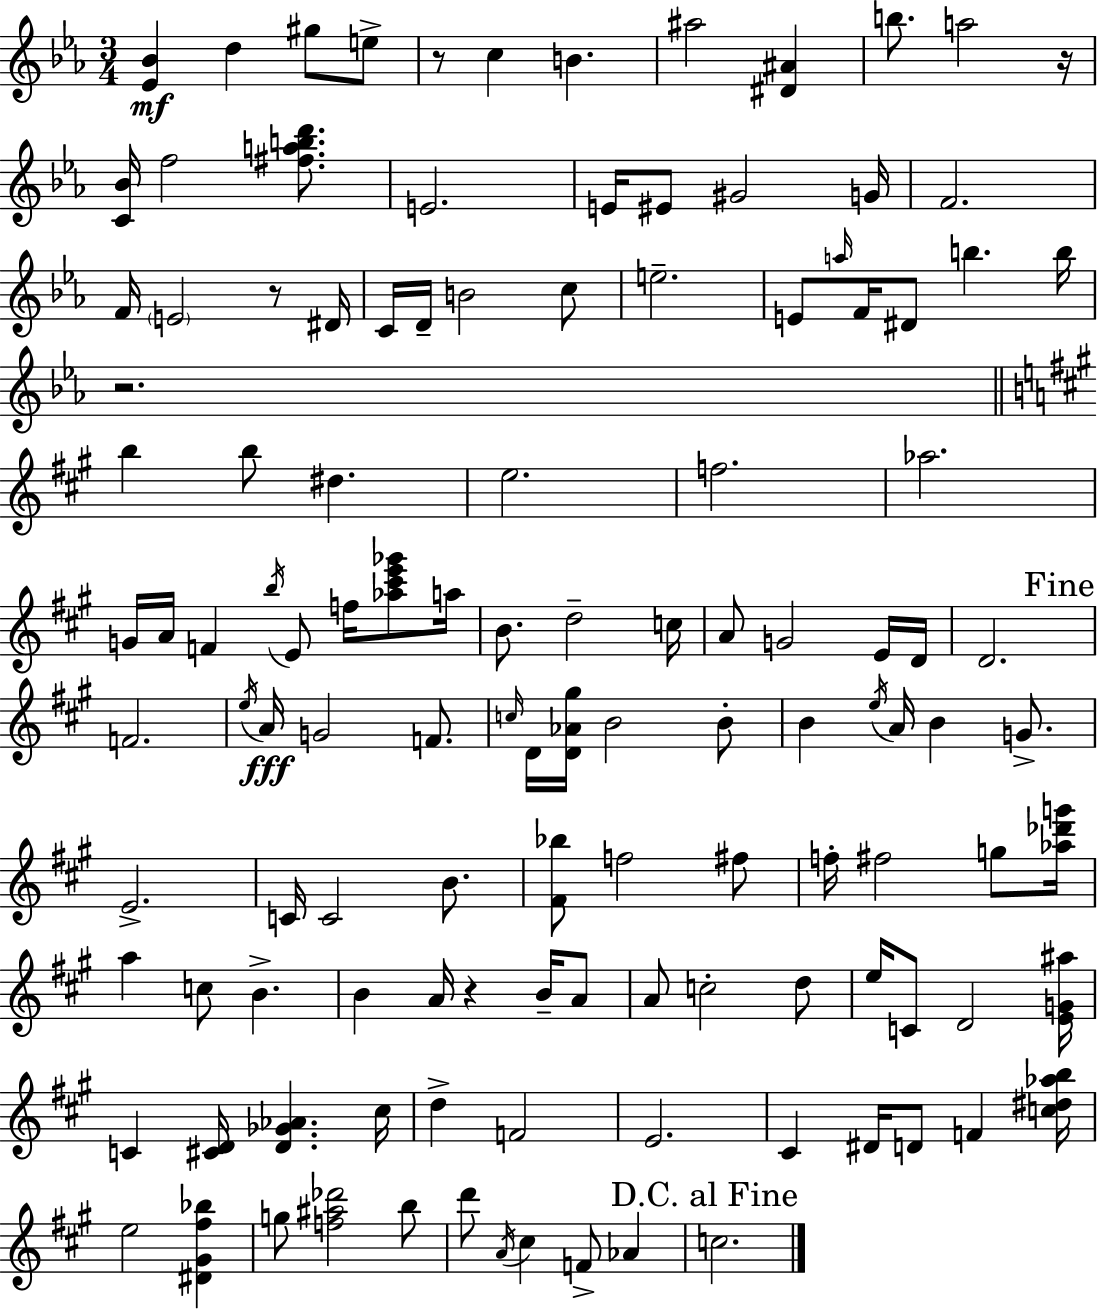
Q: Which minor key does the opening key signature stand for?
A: C minor